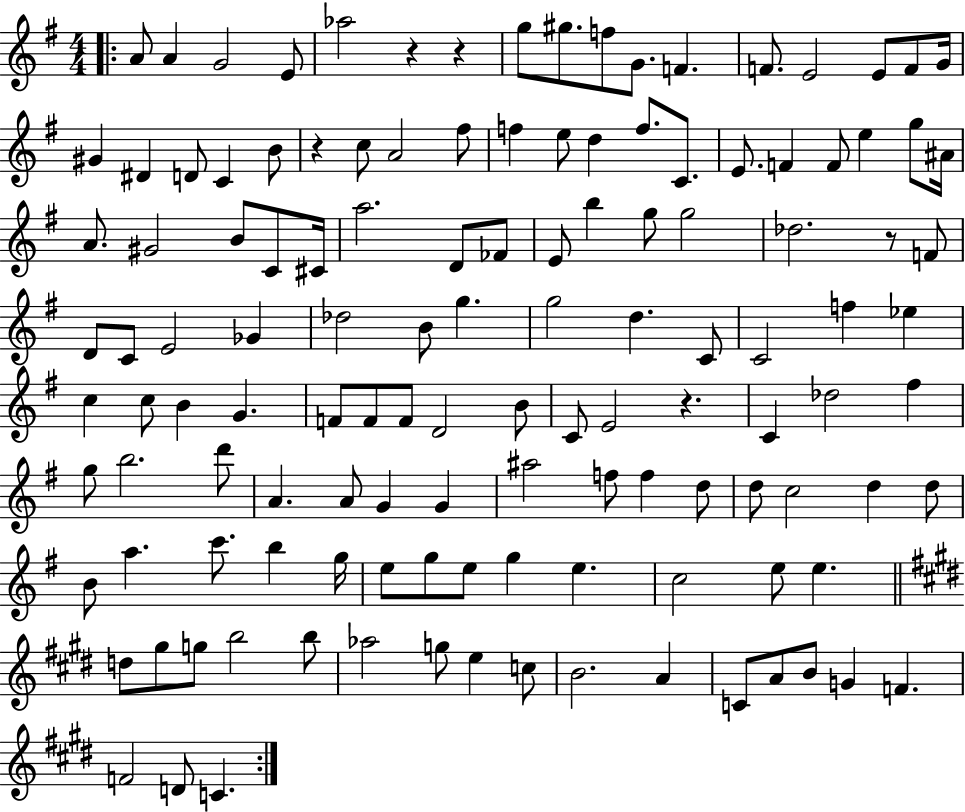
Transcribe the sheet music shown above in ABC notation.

X:1
T:
M:4/4
L:1/8
K:G
|: A A2 G4 E | _a4 z2 z2 | g ^g3/2 =f =G3/2 =F3 | =F3/2 E4 E =F G/2 |
^G2 ^D2 =D C2 B | z2 c A4 f | =f2 e d2 =f3/2 C3/2 | E3/2 =F2 =F e2 g ^A/2 |
A3/2 ^G4 B C ^C/2 | a6 D _F | E b2 g g4 | _d6 z =F |
D C E4 _G2 | _d4 B g3 | g4 d3 C | C4 =f2 _e2 |
c2 c B2 G3 | =F =F =F D4 B | C E4 z3 | C2 _d4 f2 |
g b6 d' | A3 A G2 G2 | ^a4 =f =f2 d | d c4 d2 d |
B a3 c'3/2 b2 g/2 | e g e g2 e3 | c4 e e3 ||
K:E
=d g =g b4 b | _a4 =g e2 =c | B6 A2 | =C A B =G2 =F3 |
=F4 =D =C3 :|